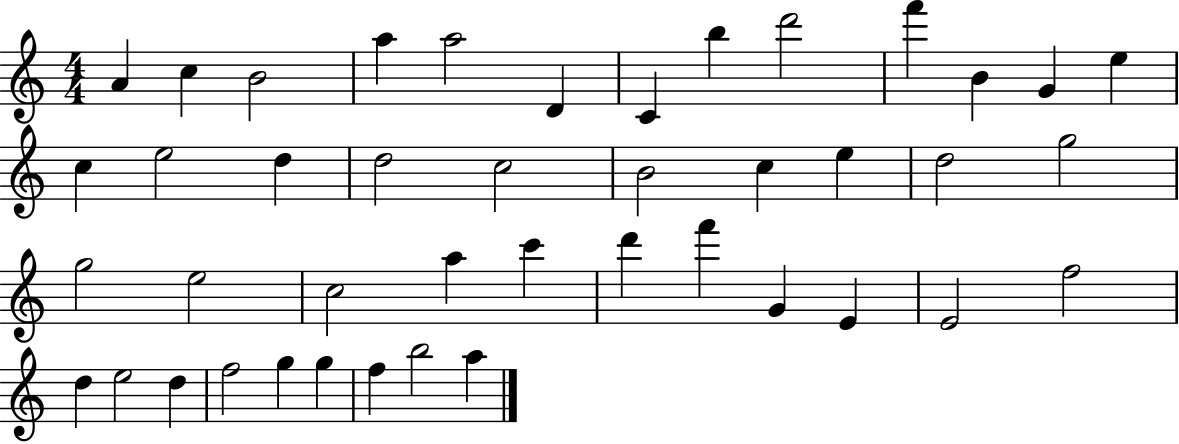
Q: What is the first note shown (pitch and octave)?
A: A4